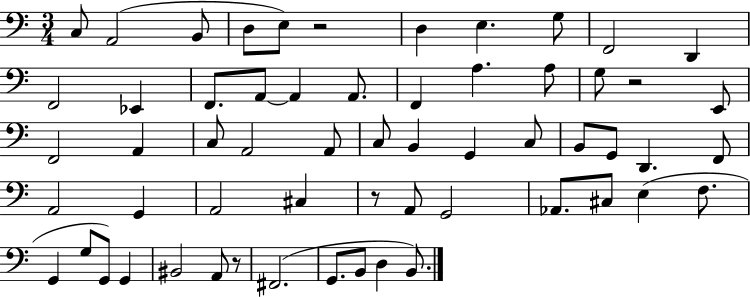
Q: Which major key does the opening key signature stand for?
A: C major